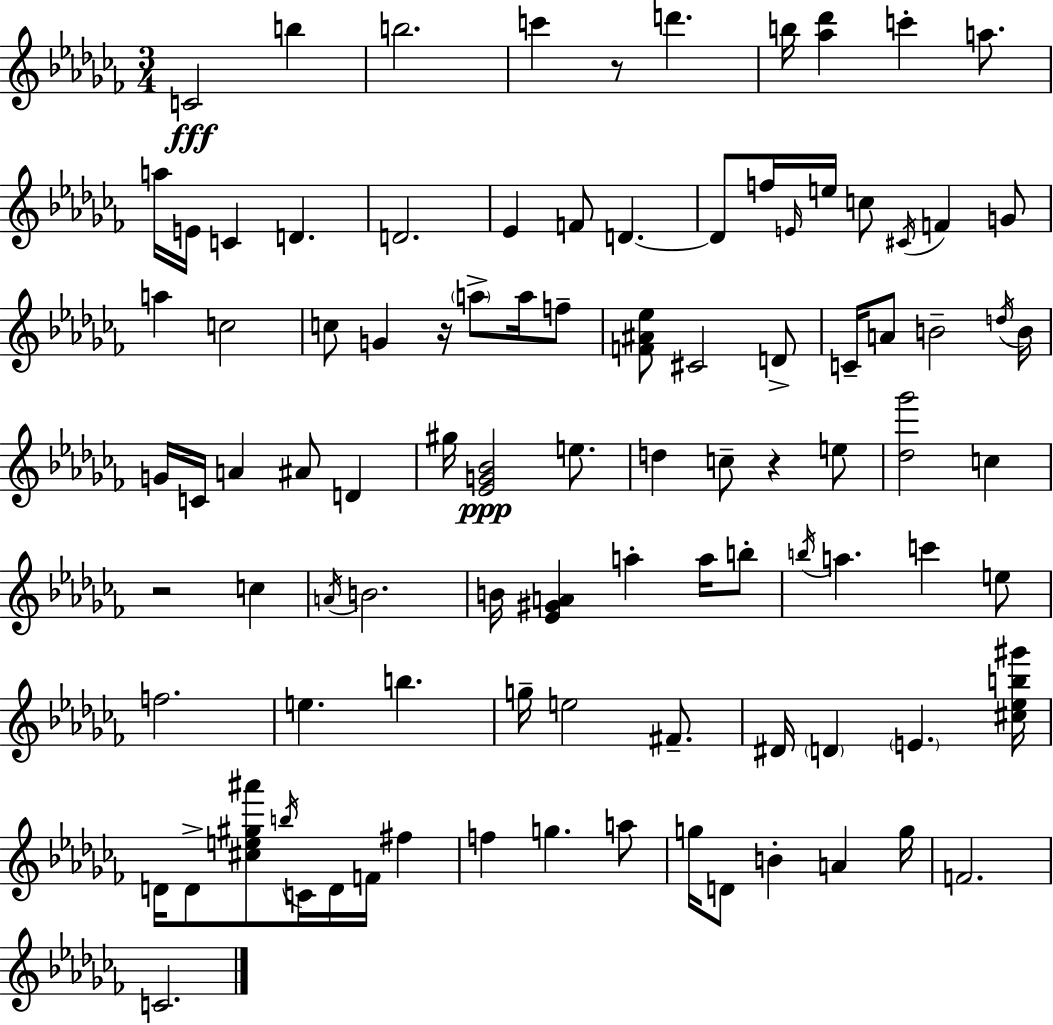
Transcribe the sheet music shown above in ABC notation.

X:1
T:
M:3/4
L:1/8
K:Abm
!fff!=C4 =b2 | =b6 | =c'2 z =d'3 | =b/2 [ad']2 .=c'2 =a3/2 |
=a/2 =E/2 =C2 =D3 | =D6 | E2 =F =D3- | =D =f/2 {=E/2} =e/2 =c {/^C/2} =F2 =G |
=a2 =c4 | =c =G2 z/2 !accent!=a =a/2 !tenuto!=f | [=F^Ae] ^C4 !accent!=D | !tenuto!=C/2 =A !tenuto!=B4 {/=d/2} =B/2 |
=G/2 =C/2 =A2 ^A =D2 | ^g/2 !ppp![E=GB]4 =e3/2 | =d2 !tenuto!=c z2 =e | [dg']4 =c2 |
z4 =c2 | {/=A/2} =B6 | =B/2 [E^G=A]2 .=a2 =a/2 .=b | {/=b/2} =a3 =c'2 =e |
=f6 | =e3 =b3 | !tenuto!=g/2 =e4 !tenuto!^F3/2 | ^D/2 =D2 =E3 [^c_e=b^g']/2 |
=D/2 !accent!=D [^c=e^g^a'] {/=b/2} =C/2 =D/2 =F/2 ^f2 | =f2 =g3 =a | =g/2 =D .=B2 =A2 =g/2 | =F6 |
=C6 |]